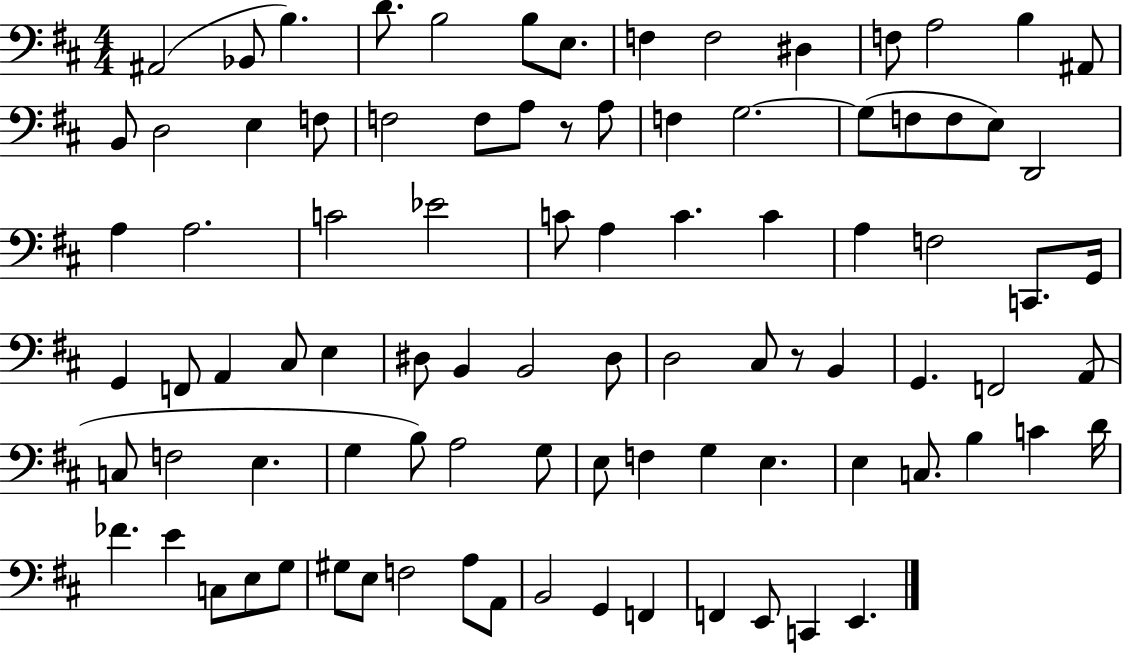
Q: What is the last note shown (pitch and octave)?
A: E2